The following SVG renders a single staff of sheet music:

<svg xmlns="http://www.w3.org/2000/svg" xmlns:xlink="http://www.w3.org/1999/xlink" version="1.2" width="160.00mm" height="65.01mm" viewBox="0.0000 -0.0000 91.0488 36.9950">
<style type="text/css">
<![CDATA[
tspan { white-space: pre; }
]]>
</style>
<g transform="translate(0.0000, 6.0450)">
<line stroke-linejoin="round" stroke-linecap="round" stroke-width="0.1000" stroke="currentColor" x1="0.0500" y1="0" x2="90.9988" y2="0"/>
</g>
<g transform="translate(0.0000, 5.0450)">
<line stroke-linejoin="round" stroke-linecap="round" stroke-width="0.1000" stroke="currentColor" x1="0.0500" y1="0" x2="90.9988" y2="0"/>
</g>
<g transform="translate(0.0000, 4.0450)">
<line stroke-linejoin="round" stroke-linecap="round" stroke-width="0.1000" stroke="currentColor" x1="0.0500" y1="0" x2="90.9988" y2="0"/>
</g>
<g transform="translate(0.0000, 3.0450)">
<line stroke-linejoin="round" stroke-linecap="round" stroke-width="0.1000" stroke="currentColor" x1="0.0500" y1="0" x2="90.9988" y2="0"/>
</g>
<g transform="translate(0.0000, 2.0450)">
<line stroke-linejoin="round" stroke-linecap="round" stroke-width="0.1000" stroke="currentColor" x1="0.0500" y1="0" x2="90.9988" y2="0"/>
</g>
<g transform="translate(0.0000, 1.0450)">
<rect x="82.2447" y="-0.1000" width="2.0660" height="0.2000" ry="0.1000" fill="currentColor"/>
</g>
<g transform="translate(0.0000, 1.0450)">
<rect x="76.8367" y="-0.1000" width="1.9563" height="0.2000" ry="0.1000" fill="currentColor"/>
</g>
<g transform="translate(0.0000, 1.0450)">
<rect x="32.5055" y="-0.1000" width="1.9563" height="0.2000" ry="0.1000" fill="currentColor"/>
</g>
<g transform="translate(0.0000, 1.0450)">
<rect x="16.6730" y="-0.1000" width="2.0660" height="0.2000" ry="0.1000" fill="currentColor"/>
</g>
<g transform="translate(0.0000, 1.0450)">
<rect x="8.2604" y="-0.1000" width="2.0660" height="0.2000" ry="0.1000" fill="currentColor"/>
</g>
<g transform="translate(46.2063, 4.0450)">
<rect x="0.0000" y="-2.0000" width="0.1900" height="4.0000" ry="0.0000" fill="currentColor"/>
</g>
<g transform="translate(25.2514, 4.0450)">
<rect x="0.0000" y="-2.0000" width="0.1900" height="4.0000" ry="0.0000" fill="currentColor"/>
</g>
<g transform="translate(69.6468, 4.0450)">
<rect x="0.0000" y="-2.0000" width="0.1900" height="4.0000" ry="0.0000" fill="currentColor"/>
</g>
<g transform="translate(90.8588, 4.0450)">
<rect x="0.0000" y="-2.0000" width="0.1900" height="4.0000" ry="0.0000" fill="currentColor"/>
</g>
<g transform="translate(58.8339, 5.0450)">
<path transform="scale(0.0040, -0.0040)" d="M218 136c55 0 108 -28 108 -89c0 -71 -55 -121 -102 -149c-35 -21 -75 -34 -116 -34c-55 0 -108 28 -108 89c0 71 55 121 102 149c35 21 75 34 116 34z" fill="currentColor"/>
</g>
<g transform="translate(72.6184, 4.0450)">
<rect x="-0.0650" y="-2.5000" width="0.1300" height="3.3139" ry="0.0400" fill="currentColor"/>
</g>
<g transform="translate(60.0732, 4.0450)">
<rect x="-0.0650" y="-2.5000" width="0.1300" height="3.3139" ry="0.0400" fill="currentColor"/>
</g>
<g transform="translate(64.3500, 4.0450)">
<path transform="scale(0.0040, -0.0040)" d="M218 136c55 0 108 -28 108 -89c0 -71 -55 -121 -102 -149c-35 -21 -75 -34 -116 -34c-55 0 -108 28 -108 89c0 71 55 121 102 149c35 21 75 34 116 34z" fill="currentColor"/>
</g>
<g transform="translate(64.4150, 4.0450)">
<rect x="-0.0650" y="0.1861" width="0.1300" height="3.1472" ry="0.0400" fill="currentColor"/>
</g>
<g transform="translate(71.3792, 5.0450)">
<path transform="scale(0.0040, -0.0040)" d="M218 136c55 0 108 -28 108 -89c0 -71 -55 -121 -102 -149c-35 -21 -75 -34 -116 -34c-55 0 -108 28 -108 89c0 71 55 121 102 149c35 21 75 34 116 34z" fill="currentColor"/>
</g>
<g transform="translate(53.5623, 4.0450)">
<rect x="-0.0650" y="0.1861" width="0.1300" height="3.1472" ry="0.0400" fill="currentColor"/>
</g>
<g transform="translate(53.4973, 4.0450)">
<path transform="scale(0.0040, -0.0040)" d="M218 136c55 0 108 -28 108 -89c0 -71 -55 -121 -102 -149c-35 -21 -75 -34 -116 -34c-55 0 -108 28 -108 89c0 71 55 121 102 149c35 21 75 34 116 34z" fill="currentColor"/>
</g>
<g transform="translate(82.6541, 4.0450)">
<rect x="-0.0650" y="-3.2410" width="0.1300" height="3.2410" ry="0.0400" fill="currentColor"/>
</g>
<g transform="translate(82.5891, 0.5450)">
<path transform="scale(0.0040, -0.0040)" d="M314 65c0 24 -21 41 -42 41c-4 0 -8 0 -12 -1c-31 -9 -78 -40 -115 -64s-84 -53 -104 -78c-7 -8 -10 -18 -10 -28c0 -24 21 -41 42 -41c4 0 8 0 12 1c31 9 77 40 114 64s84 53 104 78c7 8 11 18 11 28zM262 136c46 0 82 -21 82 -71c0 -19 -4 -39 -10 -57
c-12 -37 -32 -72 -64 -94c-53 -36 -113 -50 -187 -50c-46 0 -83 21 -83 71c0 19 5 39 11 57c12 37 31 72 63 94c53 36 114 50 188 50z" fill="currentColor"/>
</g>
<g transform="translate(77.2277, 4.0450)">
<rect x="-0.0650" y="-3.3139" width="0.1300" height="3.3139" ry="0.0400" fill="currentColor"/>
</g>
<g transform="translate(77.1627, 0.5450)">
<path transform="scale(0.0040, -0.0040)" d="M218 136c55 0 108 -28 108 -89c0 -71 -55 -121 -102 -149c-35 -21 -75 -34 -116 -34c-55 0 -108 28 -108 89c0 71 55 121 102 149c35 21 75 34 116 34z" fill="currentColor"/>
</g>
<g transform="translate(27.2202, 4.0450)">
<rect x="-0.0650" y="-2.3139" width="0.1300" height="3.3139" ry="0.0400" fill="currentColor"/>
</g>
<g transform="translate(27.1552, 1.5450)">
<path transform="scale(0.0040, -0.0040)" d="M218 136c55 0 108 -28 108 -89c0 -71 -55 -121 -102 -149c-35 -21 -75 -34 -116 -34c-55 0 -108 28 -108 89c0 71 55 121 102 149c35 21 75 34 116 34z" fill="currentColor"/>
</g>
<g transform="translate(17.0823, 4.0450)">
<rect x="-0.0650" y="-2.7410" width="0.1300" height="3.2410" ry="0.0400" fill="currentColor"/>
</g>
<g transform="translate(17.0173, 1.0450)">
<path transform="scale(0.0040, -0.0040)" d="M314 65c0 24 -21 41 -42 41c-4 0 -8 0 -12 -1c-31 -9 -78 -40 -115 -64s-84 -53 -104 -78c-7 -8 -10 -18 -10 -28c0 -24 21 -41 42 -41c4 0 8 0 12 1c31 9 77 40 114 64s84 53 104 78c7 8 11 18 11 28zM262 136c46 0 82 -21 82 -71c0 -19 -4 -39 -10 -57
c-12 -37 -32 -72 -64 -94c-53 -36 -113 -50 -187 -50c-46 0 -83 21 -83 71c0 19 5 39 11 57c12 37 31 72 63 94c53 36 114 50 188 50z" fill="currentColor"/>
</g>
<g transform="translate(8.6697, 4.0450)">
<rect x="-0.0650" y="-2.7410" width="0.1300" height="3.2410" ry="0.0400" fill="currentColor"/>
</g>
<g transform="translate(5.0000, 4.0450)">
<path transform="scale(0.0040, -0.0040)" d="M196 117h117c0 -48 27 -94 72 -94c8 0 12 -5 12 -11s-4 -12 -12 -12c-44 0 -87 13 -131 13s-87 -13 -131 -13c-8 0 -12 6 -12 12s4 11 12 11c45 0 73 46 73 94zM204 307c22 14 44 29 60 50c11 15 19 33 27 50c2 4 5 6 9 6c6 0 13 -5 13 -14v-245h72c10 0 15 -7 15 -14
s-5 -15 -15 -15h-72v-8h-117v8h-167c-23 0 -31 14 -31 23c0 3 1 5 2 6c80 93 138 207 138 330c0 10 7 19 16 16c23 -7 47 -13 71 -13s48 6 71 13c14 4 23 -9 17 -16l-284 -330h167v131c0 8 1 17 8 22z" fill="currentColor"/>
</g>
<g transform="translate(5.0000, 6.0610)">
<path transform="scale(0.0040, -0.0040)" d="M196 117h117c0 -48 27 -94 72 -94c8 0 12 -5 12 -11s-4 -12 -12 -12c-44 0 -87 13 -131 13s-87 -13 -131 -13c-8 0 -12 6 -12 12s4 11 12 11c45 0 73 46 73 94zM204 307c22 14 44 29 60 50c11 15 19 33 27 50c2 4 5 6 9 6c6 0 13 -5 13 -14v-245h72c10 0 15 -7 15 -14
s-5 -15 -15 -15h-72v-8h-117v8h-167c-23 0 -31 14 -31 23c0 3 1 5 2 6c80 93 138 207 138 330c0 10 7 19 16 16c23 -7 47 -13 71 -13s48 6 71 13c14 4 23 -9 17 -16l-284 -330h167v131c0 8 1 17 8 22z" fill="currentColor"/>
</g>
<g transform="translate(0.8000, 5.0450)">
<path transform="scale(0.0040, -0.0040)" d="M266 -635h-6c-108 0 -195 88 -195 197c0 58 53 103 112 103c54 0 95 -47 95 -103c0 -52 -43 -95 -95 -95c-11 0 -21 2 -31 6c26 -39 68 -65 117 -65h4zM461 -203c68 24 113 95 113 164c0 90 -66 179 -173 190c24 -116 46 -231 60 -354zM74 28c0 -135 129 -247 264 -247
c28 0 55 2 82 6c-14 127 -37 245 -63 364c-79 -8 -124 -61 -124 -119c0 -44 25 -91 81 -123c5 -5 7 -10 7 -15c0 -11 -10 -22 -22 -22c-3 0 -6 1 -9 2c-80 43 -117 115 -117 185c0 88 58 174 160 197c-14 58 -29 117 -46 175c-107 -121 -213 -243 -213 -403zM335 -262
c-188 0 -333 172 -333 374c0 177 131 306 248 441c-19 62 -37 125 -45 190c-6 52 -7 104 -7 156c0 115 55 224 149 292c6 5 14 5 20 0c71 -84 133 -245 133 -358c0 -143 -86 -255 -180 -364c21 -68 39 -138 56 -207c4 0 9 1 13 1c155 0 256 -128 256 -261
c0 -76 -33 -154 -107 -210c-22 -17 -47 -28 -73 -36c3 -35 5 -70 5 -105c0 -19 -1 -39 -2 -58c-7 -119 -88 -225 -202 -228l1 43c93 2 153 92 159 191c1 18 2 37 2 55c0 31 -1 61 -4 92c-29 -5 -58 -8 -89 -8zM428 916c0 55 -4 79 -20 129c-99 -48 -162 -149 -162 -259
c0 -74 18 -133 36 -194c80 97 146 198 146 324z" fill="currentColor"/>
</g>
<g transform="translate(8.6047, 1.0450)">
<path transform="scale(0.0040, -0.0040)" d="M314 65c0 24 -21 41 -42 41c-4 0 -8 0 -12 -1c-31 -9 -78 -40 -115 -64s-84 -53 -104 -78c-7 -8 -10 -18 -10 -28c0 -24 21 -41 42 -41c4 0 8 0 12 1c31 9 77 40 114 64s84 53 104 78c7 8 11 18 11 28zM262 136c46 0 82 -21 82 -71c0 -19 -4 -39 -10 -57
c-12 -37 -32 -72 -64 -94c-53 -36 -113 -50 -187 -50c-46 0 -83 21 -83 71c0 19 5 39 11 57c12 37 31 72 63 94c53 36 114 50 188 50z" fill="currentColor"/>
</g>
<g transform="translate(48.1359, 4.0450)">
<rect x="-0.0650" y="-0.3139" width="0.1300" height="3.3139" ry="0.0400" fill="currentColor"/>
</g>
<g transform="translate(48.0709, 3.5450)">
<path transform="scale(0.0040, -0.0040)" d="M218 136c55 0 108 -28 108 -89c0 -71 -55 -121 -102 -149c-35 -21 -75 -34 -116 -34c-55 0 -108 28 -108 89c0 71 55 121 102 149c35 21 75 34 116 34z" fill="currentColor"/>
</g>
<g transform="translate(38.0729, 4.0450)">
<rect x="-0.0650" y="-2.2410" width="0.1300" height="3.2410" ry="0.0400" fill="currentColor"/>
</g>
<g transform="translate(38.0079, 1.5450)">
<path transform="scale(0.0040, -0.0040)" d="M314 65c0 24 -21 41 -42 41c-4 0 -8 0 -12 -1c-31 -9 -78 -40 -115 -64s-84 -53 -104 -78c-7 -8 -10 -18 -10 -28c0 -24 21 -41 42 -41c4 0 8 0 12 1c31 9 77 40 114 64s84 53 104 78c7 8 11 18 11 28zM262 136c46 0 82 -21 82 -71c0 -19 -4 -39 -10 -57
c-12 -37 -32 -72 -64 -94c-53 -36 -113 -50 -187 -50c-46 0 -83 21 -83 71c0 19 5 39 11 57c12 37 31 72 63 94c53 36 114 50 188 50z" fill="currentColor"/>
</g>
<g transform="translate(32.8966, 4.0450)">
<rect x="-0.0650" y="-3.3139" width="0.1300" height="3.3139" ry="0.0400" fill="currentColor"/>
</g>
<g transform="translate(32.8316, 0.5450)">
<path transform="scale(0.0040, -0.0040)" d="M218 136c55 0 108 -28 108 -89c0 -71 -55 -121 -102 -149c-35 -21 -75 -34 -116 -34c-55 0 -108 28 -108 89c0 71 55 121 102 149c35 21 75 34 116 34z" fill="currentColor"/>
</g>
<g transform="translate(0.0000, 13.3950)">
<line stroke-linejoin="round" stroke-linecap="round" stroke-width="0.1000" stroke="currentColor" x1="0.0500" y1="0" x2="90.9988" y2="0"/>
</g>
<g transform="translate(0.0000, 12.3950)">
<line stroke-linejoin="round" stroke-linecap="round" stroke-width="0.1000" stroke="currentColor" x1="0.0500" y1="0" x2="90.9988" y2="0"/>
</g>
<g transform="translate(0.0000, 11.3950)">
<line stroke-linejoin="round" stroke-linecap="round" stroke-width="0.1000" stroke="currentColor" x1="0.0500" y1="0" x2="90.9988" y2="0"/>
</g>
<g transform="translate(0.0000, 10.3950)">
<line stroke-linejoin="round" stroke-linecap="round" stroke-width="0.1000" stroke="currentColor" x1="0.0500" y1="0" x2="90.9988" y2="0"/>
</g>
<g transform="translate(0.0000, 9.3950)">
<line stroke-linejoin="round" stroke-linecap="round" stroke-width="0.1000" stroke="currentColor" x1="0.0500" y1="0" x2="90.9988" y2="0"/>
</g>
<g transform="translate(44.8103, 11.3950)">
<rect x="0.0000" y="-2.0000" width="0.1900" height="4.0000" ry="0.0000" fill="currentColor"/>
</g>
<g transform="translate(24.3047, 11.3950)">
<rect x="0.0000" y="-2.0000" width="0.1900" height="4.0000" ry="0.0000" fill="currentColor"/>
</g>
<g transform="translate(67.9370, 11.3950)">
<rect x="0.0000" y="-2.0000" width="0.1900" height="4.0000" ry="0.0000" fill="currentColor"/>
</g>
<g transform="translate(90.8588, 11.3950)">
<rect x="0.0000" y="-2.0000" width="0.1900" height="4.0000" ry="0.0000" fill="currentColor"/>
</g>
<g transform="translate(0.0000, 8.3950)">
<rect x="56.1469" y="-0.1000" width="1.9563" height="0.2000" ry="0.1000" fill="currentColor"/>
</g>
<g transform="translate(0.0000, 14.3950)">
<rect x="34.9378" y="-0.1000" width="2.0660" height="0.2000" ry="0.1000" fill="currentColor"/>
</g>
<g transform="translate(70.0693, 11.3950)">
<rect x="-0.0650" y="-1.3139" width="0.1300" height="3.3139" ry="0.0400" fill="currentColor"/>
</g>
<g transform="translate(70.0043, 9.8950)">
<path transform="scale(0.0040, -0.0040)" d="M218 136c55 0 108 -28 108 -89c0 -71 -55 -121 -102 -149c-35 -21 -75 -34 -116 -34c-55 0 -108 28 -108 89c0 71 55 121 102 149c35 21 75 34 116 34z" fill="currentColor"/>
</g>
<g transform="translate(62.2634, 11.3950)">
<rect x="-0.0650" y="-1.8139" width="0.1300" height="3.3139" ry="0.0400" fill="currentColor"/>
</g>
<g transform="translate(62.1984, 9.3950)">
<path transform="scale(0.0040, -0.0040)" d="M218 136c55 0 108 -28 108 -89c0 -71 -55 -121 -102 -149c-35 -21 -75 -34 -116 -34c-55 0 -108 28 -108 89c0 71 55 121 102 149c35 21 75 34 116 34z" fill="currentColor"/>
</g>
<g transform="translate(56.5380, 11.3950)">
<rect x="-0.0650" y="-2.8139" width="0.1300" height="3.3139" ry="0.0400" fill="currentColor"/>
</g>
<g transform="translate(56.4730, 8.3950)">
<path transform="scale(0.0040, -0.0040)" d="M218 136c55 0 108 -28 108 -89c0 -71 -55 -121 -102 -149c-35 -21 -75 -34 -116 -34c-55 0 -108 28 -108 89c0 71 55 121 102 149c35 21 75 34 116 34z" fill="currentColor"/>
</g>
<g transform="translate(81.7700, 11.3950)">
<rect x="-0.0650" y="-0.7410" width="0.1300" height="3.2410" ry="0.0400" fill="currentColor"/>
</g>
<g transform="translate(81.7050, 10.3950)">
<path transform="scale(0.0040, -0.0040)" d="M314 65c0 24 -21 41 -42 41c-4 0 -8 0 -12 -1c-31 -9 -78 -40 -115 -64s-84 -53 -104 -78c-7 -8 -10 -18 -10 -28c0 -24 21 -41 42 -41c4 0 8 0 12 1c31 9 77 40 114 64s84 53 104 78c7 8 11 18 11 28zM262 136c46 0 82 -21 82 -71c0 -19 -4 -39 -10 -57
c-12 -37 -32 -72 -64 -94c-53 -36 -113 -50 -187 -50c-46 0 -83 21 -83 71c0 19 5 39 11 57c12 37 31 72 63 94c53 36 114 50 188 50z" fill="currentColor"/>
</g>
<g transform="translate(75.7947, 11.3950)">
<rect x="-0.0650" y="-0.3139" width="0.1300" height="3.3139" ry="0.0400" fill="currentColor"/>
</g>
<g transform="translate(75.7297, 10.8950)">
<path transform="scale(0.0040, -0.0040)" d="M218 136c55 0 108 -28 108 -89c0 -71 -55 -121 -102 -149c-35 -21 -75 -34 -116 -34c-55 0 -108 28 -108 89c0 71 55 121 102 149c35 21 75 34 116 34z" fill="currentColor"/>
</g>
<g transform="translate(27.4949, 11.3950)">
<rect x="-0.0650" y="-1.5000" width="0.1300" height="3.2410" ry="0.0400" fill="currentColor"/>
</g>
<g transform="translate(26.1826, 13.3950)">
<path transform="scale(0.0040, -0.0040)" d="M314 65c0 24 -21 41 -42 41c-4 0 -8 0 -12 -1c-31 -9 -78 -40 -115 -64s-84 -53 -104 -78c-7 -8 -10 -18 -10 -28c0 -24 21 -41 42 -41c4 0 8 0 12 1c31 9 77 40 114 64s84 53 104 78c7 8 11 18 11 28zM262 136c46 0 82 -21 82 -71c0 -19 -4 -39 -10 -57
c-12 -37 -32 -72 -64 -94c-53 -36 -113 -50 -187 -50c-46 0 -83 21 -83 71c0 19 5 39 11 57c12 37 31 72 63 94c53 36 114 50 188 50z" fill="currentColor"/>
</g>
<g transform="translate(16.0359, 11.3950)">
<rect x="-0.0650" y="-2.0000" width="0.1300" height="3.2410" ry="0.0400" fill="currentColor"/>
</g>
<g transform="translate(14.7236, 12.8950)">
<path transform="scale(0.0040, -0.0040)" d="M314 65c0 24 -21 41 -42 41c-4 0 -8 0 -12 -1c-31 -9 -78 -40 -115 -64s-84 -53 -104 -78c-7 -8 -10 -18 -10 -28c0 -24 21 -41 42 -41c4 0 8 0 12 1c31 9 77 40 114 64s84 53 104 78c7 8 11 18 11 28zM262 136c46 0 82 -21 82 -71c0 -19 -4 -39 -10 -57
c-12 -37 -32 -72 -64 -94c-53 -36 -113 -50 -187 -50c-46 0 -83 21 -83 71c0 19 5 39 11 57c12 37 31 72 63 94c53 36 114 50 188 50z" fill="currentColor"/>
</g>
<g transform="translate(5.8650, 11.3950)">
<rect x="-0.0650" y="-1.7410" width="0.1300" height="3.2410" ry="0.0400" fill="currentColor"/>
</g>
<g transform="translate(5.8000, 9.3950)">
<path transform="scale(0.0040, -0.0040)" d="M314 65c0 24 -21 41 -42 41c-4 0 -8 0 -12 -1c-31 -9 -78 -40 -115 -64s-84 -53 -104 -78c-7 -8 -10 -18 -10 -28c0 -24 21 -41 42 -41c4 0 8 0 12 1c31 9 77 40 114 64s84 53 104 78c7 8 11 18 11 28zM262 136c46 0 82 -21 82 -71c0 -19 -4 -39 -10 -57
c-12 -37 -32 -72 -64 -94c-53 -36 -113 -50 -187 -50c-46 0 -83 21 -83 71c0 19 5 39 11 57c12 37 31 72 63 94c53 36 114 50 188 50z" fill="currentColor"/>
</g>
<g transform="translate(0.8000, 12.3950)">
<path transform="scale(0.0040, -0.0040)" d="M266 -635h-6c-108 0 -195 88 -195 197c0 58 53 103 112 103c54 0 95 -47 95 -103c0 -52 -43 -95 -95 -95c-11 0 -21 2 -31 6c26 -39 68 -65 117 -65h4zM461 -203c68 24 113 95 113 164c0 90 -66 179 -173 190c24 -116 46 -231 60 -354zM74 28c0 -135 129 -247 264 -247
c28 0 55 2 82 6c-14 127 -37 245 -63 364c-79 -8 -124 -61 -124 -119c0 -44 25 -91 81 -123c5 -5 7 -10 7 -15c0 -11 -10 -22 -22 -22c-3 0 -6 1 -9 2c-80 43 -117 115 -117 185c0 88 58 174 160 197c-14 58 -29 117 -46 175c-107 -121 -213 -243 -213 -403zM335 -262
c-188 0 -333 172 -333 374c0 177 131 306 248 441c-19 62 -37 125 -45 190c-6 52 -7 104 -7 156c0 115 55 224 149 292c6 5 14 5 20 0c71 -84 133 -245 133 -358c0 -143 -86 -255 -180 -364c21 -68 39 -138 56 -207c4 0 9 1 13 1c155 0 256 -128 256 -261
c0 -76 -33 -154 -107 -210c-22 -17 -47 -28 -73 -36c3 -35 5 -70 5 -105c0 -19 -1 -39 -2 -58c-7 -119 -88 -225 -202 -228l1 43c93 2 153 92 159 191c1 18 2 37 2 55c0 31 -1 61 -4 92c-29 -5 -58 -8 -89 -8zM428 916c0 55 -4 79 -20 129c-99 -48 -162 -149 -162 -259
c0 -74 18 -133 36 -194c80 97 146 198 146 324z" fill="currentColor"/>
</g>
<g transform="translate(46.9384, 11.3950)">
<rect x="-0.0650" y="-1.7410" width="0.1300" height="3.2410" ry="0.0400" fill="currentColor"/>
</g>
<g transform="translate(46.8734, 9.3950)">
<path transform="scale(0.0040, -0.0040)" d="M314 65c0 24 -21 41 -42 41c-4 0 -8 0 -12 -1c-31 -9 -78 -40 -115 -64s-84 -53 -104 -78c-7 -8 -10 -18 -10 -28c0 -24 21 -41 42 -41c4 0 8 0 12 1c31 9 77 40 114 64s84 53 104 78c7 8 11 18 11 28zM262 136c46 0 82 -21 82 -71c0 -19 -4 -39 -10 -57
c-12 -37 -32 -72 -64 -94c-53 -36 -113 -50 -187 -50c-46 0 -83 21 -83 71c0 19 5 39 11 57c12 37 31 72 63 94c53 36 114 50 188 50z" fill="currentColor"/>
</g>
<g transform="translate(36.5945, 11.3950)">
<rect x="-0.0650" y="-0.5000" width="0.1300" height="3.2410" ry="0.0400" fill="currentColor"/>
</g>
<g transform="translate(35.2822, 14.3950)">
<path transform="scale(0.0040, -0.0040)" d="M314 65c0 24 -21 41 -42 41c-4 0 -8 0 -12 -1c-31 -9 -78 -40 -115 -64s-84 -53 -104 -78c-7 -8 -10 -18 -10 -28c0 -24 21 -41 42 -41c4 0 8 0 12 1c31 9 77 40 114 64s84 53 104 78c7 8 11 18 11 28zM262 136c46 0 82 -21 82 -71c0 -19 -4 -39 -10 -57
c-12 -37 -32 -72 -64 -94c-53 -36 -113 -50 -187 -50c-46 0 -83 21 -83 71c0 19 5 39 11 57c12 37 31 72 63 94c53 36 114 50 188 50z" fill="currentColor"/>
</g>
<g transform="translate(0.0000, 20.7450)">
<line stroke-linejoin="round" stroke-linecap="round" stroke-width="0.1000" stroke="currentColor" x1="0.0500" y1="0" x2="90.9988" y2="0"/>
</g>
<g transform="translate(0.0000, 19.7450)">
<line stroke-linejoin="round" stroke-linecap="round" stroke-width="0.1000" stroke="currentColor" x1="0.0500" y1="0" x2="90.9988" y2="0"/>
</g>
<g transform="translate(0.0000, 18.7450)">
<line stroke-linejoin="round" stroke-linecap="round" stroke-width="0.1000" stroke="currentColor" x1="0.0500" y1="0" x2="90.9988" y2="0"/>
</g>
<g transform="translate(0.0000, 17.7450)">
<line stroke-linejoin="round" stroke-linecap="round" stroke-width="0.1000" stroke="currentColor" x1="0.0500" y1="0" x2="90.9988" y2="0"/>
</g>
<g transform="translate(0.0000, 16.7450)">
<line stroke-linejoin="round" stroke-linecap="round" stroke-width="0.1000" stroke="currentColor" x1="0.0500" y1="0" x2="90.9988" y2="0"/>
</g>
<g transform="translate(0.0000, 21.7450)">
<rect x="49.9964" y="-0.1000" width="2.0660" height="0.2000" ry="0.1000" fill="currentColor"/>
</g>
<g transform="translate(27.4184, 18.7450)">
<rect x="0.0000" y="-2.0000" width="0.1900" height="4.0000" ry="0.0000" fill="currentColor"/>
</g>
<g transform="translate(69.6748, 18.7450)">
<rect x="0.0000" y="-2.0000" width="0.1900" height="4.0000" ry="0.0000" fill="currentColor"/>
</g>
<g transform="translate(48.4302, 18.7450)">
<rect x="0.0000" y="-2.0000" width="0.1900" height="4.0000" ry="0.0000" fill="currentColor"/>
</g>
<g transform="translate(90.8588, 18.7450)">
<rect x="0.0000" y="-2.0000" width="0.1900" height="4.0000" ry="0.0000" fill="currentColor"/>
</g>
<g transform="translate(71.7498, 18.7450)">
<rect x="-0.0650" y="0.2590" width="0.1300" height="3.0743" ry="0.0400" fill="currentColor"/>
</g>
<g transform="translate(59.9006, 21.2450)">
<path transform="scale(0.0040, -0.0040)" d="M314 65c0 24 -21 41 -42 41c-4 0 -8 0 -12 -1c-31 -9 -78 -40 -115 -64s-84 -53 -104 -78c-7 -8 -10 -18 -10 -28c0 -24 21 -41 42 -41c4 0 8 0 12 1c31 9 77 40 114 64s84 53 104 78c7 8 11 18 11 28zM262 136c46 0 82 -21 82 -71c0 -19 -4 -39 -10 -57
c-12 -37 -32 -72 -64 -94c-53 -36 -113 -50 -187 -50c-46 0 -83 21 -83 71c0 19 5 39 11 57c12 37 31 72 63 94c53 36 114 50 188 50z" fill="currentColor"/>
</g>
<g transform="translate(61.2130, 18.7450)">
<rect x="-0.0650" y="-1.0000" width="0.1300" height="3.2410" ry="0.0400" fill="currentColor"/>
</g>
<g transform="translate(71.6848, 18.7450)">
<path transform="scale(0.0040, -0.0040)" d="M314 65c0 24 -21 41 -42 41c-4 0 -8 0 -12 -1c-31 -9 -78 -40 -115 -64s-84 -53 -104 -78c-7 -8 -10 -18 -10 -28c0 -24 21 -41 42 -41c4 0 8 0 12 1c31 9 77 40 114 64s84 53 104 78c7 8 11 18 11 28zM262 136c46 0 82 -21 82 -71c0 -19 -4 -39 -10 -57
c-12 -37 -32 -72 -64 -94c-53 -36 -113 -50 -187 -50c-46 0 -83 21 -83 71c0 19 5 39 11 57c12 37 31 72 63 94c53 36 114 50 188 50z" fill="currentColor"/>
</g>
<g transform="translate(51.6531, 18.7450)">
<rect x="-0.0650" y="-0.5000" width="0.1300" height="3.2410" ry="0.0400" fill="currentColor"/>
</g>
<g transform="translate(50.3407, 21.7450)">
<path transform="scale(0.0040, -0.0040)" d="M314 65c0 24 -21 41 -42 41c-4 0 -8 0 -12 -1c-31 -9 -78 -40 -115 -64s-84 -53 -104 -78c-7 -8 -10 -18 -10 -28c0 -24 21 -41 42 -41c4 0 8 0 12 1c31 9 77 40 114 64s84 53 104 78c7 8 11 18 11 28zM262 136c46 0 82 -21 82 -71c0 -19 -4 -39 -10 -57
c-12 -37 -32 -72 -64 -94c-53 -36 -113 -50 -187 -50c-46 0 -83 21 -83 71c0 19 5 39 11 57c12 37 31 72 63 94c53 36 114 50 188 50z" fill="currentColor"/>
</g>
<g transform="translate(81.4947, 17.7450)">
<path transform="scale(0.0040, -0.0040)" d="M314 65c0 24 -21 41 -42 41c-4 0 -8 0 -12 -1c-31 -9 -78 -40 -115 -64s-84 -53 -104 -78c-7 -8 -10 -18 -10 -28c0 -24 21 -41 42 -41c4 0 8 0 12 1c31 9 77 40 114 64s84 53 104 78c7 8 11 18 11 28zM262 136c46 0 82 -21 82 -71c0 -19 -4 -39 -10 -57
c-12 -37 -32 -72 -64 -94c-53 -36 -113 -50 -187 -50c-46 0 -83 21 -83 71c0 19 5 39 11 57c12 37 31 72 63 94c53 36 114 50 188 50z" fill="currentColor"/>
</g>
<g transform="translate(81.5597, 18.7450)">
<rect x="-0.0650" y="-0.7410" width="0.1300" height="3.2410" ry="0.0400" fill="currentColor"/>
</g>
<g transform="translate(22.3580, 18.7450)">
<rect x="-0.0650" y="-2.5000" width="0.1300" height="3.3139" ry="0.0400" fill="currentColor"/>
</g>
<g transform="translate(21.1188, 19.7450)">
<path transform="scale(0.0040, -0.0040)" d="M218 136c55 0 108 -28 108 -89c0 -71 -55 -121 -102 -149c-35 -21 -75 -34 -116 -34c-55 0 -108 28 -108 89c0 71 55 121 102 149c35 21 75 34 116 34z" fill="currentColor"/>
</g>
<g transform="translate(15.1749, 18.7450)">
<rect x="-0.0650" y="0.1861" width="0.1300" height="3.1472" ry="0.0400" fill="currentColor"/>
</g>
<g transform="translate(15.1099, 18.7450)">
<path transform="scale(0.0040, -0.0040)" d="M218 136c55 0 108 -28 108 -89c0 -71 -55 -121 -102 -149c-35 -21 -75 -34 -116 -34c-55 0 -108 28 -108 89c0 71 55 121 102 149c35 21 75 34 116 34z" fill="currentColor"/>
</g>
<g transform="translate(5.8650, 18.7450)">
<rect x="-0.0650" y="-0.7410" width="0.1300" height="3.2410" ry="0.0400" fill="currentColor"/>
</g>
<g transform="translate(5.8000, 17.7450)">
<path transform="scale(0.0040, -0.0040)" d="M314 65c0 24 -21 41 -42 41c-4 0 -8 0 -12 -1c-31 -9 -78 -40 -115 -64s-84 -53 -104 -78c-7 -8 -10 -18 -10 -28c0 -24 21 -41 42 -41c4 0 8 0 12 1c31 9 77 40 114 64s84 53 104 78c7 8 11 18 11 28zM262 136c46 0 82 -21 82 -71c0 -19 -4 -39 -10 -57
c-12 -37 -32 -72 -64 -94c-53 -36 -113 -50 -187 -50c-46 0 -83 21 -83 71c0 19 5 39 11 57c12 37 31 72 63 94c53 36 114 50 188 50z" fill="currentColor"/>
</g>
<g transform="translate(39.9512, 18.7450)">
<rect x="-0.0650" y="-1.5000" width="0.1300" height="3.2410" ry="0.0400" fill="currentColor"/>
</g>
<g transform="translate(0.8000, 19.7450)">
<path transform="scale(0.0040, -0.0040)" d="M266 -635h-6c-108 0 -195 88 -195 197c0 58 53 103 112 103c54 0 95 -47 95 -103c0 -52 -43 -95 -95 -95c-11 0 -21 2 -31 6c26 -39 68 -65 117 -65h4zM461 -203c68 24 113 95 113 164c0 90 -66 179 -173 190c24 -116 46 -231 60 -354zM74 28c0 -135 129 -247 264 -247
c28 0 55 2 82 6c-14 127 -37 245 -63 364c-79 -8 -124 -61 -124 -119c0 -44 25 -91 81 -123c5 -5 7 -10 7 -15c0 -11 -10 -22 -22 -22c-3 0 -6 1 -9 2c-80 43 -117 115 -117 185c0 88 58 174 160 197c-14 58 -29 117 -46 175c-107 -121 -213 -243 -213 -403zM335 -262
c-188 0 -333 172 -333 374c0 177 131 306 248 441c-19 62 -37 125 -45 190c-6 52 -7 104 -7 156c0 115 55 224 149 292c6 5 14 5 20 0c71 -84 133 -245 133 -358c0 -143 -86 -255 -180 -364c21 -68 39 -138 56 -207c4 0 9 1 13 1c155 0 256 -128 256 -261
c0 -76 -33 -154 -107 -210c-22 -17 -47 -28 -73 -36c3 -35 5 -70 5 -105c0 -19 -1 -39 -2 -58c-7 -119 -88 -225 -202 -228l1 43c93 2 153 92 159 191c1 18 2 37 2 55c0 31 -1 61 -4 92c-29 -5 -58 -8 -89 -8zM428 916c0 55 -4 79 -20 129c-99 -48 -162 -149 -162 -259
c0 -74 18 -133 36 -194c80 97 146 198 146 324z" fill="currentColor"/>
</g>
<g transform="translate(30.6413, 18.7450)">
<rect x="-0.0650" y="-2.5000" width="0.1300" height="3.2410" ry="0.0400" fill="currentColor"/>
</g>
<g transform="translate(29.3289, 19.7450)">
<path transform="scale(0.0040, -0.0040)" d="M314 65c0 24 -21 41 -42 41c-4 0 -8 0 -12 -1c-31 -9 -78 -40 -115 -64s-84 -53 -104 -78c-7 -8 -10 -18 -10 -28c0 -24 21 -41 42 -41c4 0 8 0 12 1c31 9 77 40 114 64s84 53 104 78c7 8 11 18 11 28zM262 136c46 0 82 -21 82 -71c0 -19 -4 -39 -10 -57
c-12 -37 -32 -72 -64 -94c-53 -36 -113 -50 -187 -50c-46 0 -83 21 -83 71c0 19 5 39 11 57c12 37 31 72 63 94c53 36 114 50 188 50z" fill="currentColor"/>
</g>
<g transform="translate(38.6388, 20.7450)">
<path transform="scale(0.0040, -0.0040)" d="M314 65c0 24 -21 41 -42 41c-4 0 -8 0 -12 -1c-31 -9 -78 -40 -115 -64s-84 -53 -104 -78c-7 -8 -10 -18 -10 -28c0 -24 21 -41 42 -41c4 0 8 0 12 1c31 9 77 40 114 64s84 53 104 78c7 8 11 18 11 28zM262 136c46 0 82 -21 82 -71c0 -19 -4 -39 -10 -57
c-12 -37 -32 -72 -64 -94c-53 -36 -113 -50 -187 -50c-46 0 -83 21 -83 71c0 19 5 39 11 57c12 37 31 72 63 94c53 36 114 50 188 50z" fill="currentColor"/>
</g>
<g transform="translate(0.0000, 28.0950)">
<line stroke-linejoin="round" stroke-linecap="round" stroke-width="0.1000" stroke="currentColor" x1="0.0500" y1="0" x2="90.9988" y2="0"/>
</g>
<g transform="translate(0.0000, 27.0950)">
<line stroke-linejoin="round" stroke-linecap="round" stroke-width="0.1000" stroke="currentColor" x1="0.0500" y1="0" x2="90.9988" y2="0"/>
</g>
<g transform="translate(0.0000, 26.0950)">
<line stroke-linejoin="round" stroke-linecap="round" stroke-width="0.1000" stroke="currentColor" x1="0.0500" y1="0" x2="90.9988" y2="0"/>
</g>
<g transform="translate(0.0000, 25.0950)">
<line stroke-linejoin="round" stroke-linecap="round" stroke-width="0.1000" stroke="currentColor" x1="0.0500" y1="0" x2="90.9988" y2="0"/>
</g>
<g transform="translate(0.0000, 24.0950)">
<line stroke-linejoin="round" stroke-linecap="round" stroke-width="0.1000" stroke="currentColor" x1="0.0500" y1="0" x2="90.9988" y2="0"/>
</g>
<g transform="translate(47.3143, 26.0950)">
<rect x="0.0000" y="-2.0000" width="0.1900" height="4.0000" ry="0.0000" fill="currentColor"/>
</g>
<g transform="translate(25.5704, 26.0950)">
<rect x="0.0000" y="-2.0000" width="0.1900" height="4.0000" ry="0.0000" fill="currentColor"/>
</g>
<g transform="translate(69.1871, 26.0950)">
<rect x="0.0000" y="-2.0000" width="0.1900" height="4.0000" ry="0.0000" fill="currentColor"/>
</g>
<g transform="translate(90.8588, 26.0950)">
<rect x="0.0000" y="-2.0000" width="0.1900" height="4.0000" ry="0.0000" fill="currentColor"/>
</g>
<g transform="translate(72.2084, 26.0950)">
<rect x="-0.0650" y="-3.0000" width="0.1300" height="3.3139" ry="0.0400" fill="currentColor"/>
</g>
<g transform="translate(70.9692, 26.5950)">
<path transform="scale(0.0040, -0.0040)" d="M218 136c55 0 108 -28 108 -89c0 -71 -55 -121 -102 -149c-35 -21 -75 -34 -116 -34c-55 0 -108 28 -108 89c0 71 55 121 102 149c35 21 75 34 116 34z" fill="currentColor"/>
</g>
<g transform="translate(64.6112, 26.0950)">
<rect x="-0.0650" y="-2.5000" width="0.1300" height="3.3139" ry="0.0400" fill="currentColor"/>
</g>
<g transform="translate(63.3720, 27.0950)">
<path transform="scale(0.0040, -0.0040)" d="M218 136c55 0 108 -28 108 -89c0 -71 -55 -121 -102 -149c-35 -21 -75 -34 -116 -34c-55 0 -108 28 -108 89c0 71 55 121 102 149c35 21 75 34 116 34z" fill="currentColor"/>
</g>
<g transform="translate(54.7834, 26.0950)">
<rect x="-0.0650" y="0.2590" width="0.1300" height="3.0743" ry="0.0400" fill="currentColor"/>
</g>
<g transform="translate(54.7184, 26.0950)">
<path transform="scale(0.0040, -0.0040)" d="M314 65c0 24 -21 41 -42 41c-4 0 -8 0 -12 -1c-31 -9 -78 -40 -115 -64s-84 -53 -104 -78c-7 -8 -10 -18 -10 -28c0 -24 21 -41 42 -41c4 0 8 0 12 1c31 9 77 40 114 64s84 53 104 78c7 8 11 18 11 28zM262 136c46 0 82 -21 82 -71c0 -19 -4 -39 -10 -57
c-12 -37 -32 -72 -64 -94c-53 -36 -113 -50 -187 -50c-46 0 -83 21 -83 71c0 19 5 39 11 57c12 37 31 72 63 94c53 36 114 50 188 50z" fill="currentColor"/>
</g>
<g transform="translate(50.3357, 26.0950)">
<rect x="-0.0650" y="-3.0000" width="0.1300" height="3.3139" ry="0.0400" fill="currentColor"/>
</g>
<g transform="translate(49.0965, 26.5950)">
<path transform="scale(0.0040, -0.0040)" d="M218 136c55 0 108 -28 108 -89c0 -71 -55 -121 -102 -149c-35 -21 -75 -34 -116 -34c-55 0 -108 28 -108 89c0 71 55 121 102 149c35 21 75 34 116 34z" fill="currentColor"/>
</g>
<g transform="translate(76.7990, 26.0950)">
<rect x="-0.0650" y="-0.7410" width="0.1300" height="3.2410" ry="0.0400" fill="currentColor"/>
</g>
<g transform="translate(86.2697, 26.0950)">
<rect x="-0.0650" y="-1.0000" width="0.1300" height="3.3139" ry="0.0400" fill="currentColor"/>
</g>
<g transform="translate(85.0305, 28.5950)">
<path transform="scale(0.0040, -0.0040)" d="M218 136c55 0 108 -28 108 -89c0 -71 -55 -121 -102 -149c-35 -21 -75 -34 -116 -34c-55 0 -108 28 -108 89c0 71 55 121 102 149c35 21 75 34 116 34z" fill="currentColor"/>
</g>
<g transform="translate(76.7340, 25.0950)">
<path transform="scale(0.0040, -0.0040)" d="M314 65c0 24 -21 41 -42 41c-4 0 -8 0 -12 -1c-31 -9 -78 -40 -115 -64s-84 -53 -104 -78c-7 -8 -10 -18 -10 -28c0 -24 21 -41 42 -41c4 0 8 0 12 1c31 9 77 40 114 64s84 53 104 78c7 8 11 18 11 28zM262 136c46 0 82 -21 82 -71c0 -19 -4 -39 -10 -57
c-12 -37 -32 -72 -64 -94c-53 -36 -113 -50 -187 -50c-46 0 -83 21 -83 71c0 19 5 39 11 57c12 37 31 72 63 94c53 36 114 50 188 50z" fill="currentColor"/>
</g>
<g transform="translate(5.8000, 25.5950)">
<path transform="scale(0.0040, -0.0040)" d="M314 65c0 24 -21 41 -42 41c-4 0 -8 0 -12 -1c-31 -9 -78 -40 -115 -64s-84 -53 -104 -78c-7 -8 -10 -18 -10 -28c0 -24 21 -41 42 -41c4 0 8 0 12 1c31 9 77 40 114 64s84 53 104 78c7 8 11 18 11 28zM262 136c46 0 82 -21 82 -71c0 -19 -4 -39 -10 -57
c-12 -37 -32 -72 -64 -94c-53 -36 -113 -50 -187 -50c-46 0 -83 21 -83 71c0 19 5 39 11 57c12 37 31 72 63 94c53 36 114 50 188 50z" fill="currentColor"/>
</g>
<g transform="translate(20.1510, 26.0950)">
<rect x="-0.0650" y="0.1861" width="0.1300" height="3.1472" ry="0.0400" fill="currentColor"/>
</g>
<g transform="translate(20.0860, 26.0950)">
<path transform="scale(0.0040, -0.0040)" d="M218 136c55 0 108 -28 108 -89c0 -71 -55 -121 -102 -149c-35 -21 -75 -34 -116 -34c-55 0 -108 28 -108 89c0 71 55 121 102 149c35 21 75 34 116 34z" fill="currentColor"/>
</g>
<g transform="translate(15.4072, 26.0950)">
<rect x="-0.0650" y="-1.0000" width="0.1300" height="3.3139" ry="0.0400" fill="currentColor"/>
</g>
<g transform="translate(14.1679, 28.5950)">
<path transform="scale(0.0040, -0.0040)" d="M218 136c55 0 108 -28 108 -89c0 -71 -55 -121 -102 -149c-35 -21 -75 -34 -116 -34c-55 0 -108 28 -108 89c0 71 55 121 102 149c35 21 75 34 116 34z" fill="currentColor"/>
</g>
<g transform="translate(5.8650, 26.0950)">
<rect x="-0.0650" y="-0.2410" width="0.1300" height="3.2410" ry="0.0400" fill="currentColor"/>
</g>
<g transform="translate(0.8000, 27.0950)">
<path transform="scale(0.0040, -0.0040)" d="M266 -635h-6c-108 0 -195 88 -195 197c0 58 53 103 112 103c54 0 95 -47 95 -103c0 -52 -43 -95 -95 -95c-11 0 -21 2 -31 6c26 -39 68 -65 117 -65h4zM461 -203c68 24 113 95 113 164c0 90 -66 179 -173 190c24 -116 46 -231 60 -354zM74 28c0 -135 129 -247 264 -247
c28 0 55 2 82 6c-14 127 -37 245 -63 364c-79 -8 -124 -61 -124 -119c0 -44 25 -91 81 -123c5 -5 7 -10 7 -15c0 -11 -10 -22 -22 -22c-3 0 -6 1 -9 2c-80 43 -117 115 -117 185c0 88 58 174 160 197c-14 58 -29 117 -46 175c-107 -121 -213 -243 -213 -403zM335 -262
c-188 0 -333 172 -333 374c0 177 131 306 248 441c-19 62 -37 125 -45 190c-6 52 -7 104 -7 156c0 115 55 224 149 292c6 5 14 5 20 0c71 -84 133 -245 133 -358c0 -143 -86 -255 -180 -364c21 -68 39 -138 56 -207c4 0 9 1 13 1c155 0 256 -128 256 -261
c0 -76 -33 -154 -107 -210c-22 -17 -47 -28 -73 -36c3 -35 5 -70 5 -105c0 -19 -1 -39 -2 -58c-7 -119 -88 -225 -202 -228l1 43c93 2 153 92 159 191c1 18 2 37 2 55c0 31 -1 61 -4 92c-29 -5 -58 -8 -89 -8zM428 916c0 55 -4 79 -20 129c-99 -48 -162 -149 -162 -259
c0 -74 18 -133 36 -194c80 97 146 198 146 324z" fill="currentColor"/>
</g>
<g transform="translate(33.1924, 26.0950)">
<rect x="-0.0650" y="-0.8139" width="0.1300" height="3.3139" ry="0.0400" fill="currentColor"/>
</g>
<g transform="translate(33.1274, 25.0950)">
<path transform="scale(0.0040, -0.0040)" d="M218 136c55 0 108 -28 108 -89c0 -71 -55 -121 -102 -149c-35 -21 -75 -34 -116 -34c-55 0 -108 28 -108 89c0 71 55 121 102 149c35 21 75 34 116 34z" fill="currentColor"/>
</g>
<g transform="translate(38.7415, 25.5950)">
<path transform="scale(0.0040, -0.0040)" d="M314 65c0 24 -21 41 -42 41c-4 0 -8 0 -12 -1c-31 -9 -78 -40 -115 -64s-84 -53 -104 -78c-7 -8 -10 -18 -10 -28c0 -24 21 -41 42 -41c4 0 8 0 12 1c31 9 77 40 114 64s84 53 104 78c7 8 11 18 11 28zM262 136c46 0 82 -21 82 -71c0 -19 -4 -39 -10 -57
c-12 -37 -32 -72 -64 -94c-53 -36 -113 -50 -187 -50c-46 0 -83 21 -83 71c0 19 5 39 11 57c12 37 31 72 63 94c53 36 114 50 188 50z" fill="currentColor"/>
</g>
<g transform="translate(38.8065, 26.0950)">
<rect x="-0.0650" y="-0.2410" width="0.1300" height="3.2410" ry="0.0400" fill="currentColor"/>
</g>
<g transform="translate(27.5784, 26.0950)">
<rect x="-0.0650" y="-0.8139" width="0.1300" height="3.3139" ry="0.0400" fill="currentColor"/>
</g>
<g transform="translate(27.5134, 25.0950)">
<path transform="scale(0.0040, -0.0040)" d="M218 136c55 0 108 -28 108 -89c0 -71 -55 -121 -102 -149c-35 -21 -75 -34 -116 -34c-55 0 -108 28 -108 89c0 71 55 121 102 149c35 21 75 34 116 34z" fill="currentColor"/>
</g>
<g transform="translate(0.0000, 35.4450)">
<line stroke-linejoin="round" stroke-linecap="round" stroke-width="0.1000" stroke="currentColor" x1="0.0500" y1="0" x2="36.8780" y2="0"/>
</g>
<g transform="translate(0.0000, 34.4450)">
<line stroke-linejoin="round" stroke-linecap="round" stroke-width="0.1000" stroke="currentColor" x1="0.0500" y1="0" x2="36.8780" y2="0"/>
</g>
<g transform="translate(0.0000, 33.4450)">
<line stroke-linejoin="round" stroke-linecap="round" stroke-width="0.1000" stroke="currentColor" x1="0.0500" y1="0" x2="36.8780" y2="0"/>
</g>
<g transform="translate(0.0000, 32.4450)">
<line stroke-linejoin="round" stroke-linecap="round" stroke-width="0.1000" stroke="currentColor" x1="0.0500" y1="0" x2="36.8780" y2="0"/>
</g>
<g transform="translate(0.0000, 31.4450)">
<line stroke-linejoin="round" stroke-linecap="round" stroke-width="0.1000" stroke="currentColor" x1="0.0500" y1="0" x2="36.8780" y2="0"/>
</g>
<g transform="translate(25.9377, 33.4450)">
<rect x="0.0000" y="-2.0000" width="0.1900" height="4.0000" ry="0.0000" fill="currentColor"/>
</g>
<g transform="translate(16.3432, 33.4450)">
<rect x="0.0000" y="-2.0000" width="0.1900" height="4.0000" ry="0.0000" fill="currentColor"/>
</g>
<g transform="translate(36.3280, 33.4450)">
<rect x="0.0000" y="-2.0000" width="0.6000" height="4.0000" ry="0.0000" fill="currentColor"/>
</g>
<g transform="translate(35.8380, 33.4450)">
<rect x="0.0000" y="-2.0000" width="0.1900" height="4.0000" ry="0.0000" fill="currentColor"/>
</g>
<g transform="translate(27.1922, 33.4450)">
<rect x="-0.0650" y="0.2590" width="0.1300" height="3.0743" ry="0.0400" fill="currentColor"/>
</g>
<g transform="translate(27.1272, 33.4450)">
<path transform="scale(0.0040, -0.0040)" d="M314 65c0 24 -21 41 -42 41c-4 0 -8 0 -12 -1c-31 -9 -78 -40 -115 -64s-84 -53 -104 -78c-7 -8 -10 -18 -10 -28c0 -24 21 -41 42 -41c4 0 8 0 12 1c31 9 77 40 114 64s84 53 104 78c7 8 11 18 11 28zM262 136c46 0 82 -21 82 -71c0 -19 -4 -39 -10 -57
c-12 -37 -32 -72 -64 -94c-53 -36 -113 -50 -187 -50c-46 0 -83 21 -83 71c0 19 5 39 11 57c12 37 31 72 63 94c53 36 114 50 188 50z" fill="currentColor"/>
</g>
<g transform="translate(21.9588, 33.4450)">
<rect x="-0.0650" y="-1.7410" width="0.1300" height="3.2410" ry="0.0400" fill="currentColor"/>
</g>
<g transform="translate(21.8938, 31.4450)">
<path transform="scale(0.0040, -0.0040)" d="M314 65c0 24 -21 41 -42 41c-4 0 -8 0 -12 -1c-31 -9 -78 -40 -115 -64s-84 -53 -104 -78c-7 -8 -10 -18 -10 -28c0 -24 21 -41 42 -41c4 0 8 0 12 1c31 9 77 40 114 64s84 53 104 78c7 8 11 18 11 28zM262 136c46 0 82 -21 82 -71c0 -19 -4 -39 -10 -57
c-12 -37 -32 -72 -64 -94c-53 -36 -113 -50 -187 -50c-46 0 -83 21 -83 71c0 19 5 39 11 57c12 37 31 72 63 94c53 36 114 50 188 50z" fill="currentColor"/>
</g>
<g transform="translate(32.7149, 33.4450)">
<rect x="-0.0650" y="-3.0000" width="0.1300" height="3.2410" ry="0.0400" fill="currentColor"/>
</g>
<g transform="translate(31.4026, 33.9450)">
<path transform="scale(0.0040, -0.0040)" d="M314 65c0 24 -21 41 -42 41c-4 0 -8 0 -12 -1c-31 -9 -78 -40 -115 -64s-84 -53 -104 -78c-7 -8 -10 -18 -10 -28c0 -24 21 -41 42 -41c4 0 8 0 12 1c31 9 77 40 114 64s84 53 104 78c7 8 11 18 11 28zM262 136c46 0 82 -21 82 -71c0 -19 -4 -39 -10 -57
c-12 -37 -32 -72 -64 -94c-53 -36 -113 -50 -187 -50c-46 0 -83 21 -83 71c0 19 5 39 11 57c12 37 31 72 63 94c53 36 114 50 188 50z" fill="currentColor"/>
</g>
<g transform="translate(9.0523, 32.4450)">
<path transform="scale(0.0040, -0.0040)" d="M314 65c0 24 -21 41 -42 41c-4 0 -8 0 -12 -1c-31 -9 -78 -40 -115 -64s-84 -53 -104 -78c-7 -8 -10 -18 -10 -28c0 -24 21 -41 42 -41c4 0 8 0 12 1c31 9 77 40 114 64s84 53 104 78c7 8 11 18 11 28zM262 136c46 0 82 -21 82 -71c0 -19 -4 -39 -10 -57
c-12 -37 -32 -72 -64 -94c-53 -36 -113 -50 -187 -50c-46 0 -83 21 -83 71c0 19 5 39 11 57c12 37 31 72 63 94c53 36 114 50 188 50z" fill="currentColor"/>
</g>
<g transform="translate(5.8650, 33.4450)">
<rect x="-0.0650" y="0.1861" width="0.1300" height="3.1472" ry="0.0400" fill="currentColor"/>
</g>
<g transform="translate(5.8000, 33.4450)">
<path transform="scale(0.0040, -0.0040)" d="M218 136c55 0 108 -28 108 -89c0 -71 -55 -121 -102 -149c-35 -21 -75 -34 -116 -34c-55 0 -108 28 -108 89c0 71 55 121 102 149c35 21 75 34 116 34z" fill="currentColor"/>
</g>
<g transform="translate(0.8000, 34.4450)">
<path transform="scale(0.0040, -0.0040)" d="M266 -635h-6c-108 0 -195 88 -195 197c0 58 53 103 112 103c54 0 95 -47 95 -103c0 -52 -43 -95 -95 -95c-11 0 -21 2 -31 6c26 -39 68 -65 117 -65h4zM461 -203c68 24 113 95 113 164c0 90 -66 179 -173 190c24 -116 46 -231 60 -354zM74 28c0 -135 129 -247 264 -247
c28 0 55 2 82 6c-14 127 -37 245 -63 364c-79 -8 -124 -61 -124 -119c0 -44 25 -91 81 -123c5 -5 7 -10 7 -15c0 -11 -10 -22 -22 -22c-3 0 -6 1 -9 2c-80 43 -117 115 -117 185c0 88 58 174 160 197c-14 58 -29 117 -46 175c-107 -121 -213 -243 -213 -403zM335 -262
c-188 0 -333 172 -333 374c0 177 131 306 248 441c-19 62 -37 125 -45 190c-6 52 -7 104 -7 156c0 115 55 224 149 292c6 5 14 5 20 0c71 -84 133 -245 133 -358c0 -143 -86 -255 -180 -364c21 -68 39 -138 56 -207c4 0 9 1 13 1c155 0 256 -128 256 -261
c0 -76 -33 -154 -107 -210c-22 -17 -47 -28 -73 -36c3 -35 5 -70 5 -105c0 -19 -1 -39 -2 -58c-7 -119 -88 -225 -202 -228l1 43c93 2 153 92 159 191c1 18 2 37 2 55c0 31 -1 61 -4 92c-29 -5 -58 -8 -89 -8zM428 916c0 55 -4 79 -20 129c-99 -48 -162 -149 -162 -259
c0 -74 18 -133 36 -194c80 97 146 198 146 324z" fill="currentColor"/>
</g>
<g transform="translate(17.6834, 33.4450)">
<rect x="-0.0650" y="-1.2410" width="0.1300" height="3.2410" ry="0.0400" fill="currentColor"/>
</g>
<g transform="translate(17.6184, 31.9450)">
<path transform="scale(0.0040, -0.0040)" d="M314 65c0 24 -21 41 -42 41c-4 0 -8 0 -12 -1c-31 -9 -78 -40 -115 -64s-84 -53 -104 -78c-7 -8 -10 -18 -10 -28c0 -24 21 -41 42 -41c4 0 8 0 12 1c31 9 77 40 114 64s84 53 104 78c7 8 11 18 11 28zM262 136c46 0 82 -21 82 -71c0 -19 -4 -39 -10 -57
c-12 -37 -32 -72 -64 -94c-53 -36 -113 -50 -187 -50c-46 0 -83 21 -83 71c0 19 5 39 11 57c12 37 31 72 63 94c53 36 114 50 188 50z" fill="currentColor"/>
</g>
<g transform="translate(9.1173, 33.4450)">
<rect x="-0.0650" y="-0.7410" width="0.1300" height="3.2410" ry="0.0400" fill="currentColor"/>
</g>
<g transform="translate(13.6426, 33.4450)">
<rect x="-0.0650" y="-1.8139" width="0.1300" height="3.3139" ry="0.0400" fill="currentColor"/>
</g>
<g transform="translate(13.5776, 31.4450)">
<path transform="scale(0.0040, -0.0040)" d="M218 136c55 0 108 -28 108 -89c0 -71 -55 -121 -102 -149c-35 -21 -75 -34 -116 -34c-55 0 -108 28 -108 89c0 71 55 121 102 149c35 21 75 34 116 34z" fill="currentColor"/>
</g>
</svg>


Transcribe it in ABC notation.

X:1
T:
M:4/4
L:1/8
K:C
a4 a4 | g2 b2 g4 | c2 B2 G2 B2 | G2 b2 b4 |
f4 F4 | E4 C4 | f4 a2 f2 | e2 c2 d4 |
d4 B2 G2 | G4 E4 | C4 D4 | B4 d4 |
c4 D2 B2 | d2 d2 c4 | A2 B4 G2 | A2 d4 D2 |
B2 d4 f2 | e4 f4 | B4 A4 |]